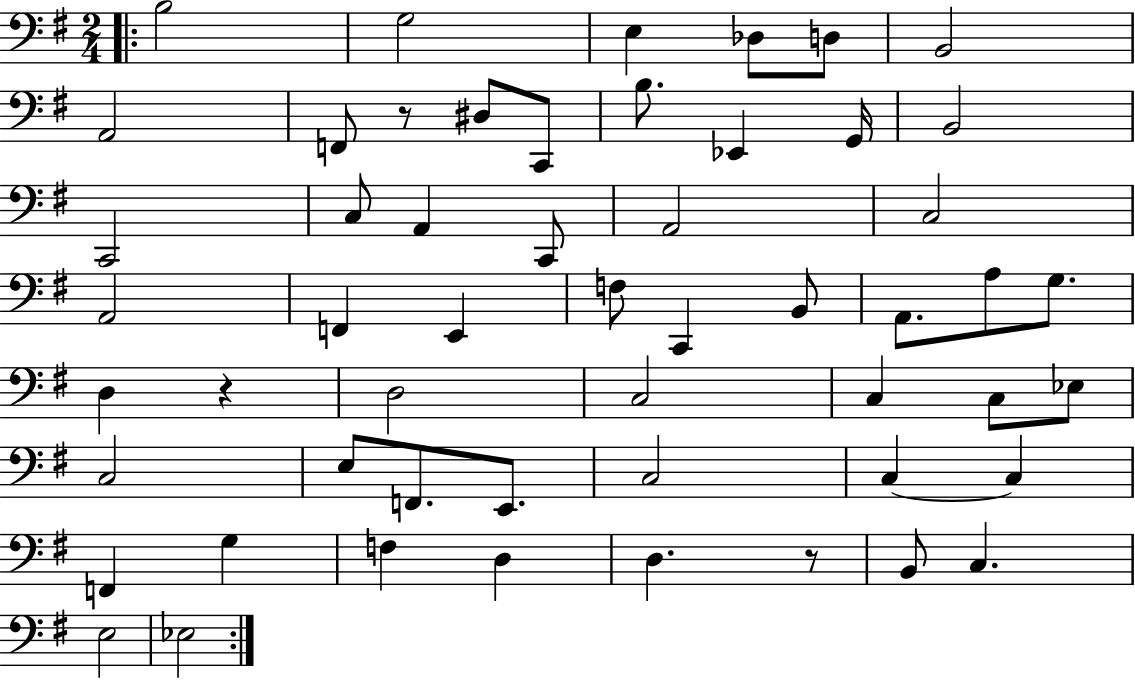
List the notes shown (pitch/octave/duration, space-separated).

B3/h G3/h E3/q Db3/e D3/e B2/h A2/h F2/e R/e D#3/e C2/e B3/e. Eb2/q G2/s B2/h C2/h C3/e A2/q C2/e A2/h C3/h A2/h F2/q E2/q F3/e C2/q B2/e A2/e. A3/e G3/e. D3/q R/q D3/h C3/h C3/q C3/e Eb3/e C3/h E3/e F2/e. E2/e. C3/h C3/q C3/q F2/q G3/q F3/q D3/q D3/q. R/e B2/e C3/q. E3/h Eb3/h